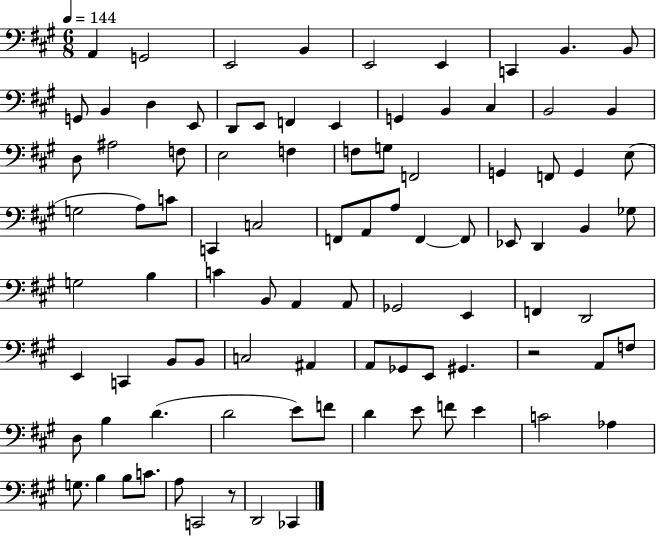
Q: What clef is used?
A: bass